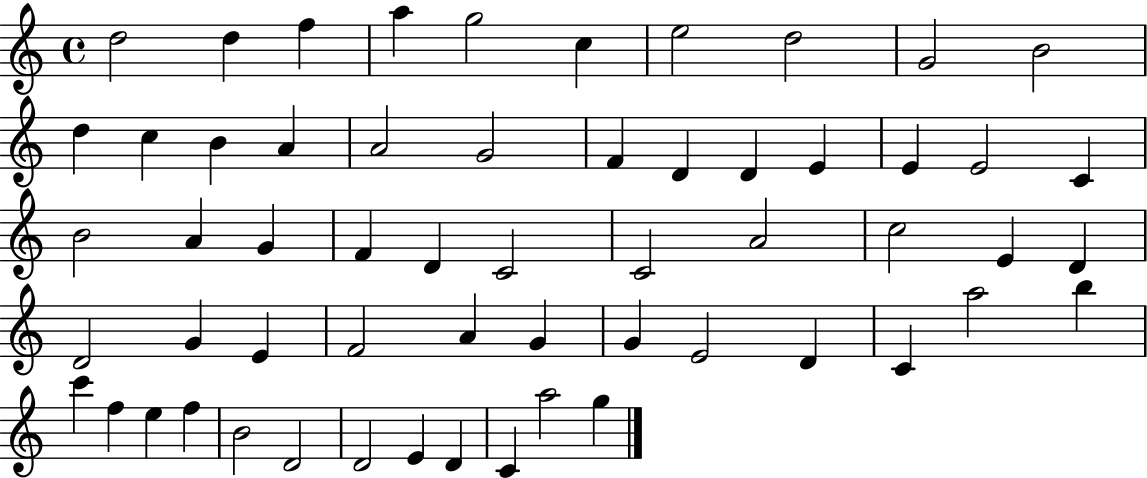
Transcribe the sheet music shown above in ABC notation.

X:1
T:
M:C
L:1/8
K:C
d4 d2 f2 | a2 g4 c2 | e4 d4 | G4 B4 |
d2 c2 B2 A2 | A4 G4 | F2 D2 D2 E2 | E2 E4 C2 |
B4 A2 G2 | F2 D2 C4 | C4 A4 | c4 E2 D2 |
D4 G2 E2 | F4 A2 G2 | G2 E4 D2 | C2 a4 b2 |
c'2 f2 e2 f2 | B4 D4 | D4 E2 D2 | C2 a4 g2 |]